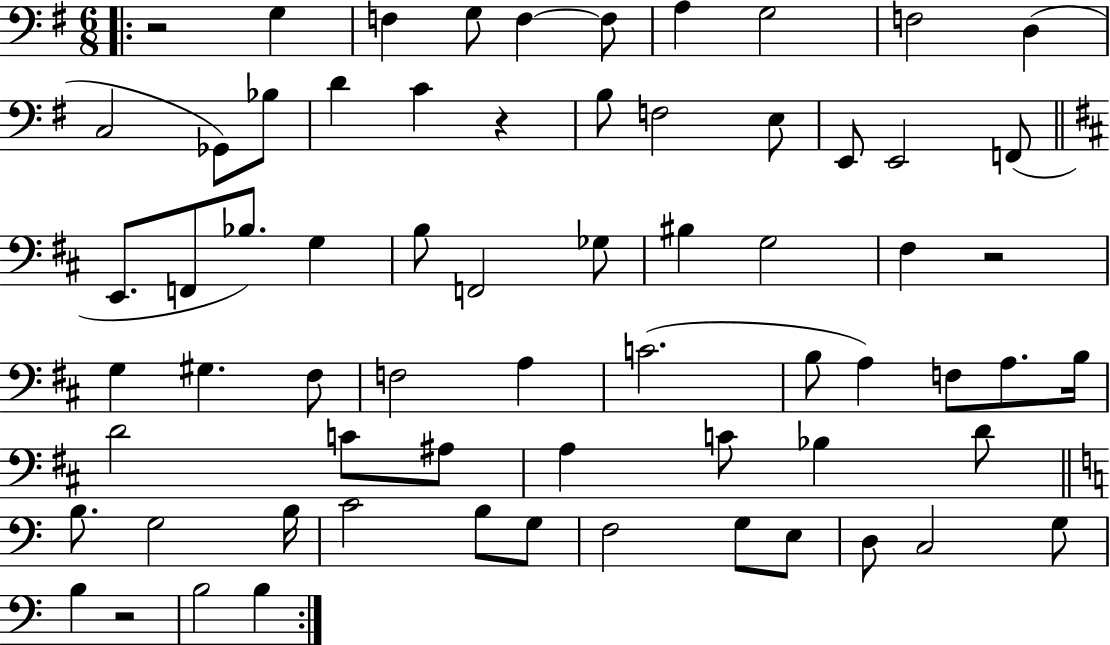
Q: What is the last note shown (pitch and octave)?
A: B3